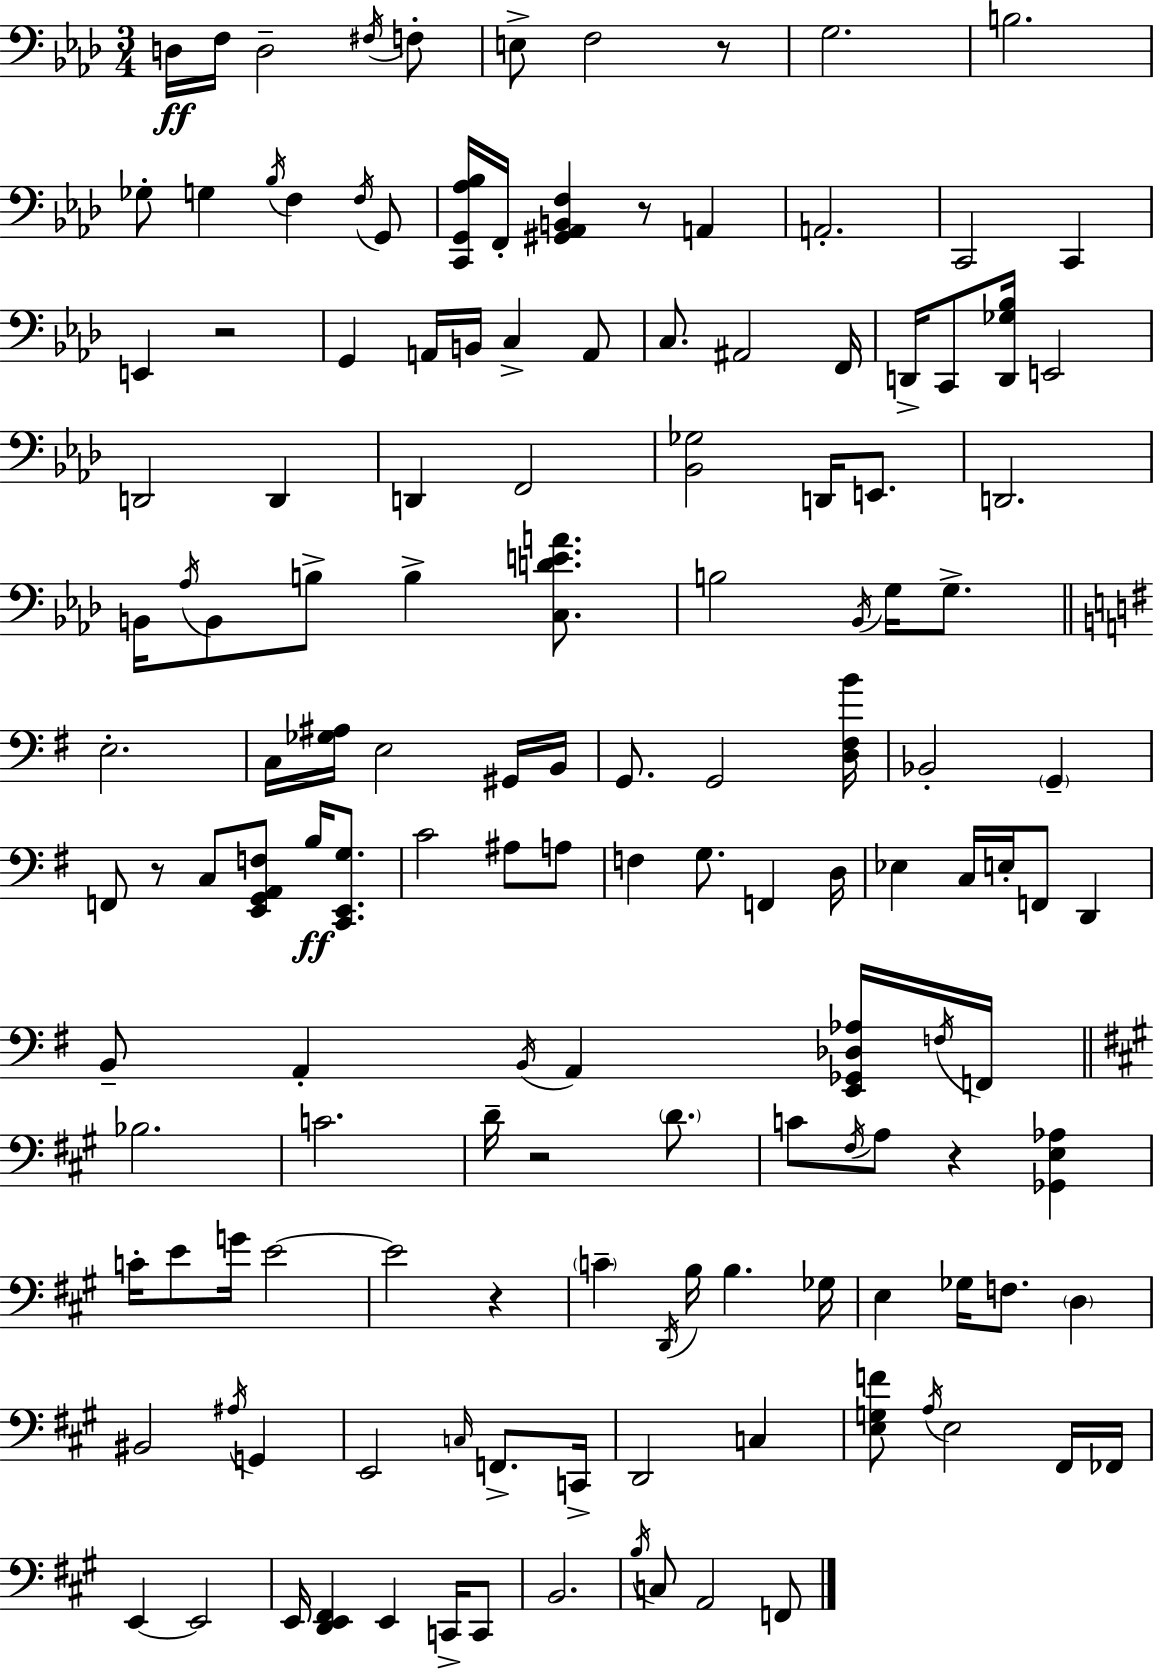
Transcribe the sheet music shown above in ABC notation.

X:1
T:
M:3/4
L:1/8
K:Ab clef=bass
!ff!=D,/2 F,/2 !tenuto!=D,4 {/^F,/2} .=F, | !accent!=E, F,4 z | G,6 | =B,6 |
._G, =G,2 {/B,/2} F,2 {/F,/2} =G,, | [C,,G,,A,B,]/2 .F,,/2 [^G,,A,,=B,,F,]2 z =A,,2 | .=A,,6 | C,,4 C,,2 |
=E,,2 z4 | G,,2 =A,,/2 =B,,/2 !accent!C,2 =A,, | C,3/2 ^A,,4 F,,/2 | !accent!=D,,/2 C,, [=D,,_G,B,]/2 =E,,4 |
=D,,4 =D,,2 | =D,,2 F,,4 | [B,,_G,]4 =D,,/2 =E,,3/2 | =D,,6 |
=B,,/2 {/A,/2} =B,, !accent!=B, !accent!=B,2 [C,=D=E=A]3/2 | =B,4 {/_B,,/2} G,/2 !accent!G,3/2 ||
K:G clef=bass
.E,6 | C,/2 [_G,^A,]/2 E,4 ^G,,/2 B,,/2 | G,,3/2 G,,4 [D,F,B]/2 | ._B,,4 !tenuto!G,,2 |
=F,, z C, [E,,G,,A,,=F,] !ff!B,/2 [C,,E,,G,]3/2 | C4 ^A, =A, | =F,2 G,3/2 =F,,2 D,/2 | _E,2 C,/2 .=E,/2 =F,, D,,2 |
!tenuto!B,, .A,,2 {/B,,/2} A,,2 [E,,_G,,_D,_A,]/2 {/=F,/2} =F,,/2 ||
K:A clef=bass
_B,6 | =C6 | !tenuto!D/2 z4 D3/2 | =C {/F,/2} A, z2 [_G,,E,_A,]2 |
.=C/2 E =G/2 E4- | E4 z2 | !tenuto!=C2 {/D,,/2} B,/2 B,3 _G,/2 | E,2 _G,/2 =F,3/2 D,2 |
^B,,4 {/^A,/2} =G,,2 | E,,4 {=C,/2} !accent!=F,,3/2 !accent!=C,,/2 | D,,4 =C,2 | [E,=G,=F] {/A,/2} E,4 ^F,,/2 _F,,/2 |
E,,2- E,,4 | E,,/2 [D,,E,,F,,]2 E,,2 !accent!=C,,/2 =C,, | B,,6 | {/B,/2} =C, A,,4 =F,, |]